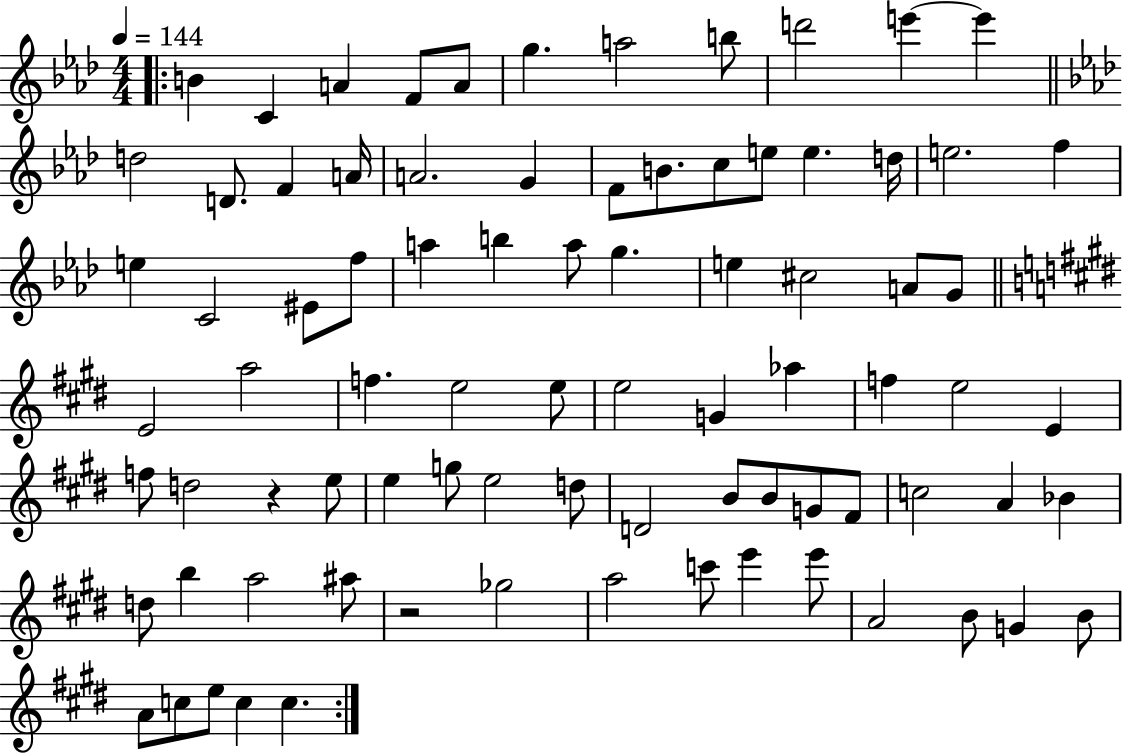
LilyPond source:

{
  \clef treble
  \numericTimeSignature
  \time 4/4
  \key aes \major
  \tempo 4 = 144
  \repeat volta 2 { \bar ".|:" b'4 c'4 a'4 f'8 a'8 | g''4. a''2 b''8 | d'''2 e'''4~ e'''4 | \bar "||" \break \key aes \major d''2 d'8. f'4 a'16 | a'2. g'4 | f'8 b'8. c''8 e''8 e''4. d''16 | e''2. f''4 | \break e''4 c'2 eis'8 f''8 | a''4 b''4 a''8 g''4. | e''4 cis''2 a'8 g'8 | \bar "||" \break \key e \major e'2 a''2 | f''4. e''2 e''8 | e''2 g'4 aes''4 | f''4 e''2 e'4 | \break f''8 d''2 r4 e''8 | e''4 g''8 e''2 d''8 | d'2 b'8 b'8 g'8 fis'8 | c''2 a'4 bes'4 | \break d''8 b''4 a''2 ais''8 | r2 ges''2 | a''2 c'''8 e'''4 e'''8 | a'2 b'8 g'4 b'8 | \break a'8 c''8 e''8 c''4 c''4. | }
}